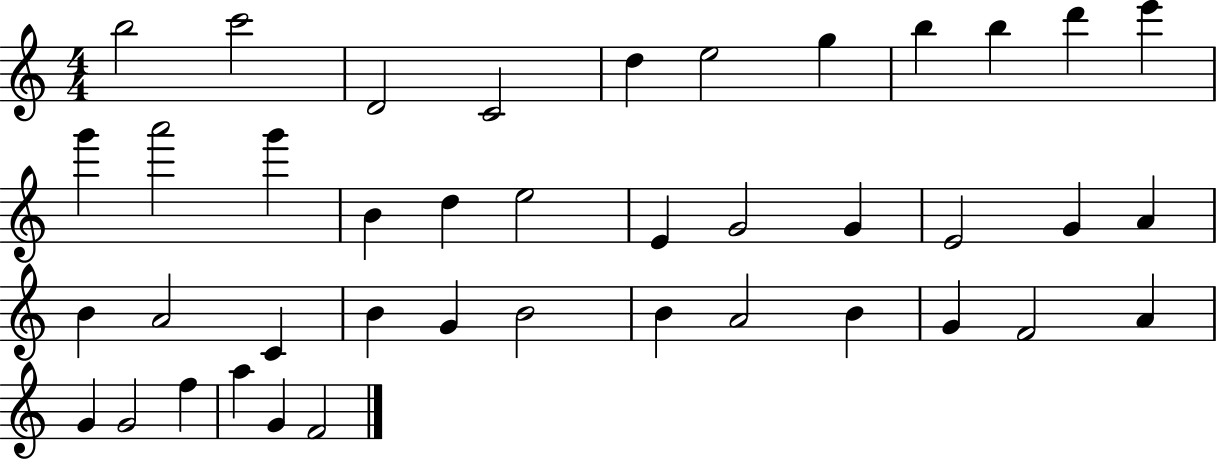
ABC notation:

X:1
T:
M:4/4
L:1/8
K:C
b4 c'4 | D4 C4 | d2 e4 g2 | b2 b2 d'2 e'2 |
g'2 a'4 g'2 | B2 d2 e4 | E2 G4 G2 | E4 G2 A2 |
B2 A4 C2 | B2 G2 B4 | B2 A4 B2 | G2 F4 A2 |
G2 G4 f2 | a2 G2 F4 |]